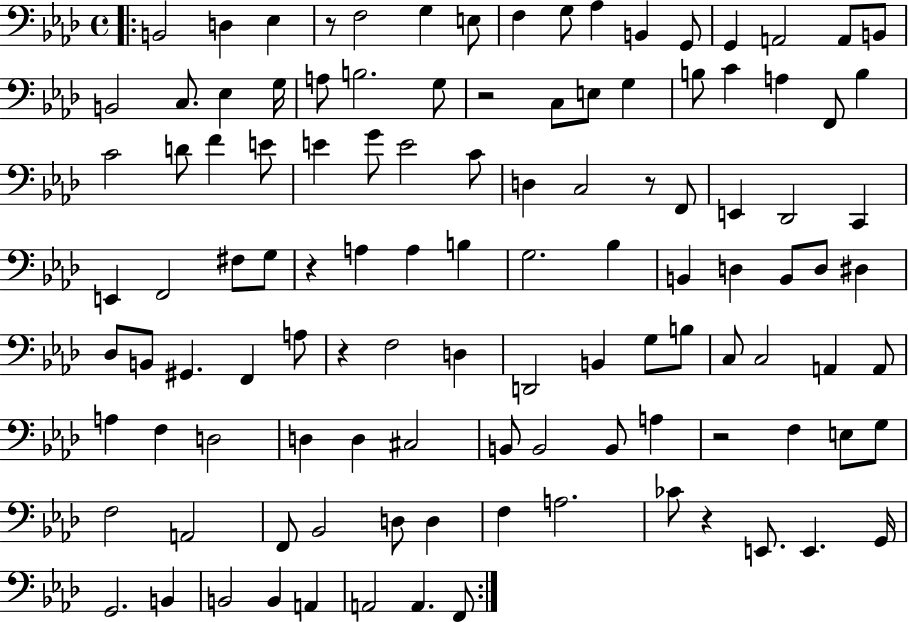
B2/h D3/q Eb3/q R/e F3/h G3/q E3/e F3/q G3/e Ab3/q B2/q G2/e G2/q A2/h A2/e B2/e B2/h C3/e. Eb3/q G3/s A3/e B3/h. G3/e R/h C3/e E3/e G3/q B3/e C4/q A3/q F2/e B3/q C4/h D4/e F4/q E4/e E4/q G4/e E4/h C4/e D3/q C3/h R/e F2/e E2/q Db2/h C2/q E2/q F2/h F#3/e G3/e R/q A3/q A3/q B3/q G3/h. Bb3/q B2/q D3/q B2/e D3/e D#3/q Db3/e B2/e G#2/q. F2/q A3/e R/q F3/h D3/q D2/h B2/q G3/e B3/e C3/e C3/h A2/q A2/e A3/q F3/q D3/h D3/q D3/q C#3/h B2/e B2/h B2/e A3/q R/h F3/q E3/e G3/e F3/h A2/h F2/e Bb2/h D3/e D3/q F3/q A3/h. Cb4/e R/q E2/e. E2/q. G2/s G2/h. B2/q B2/h B2/q A2/q A2/h A2/q. F2/e